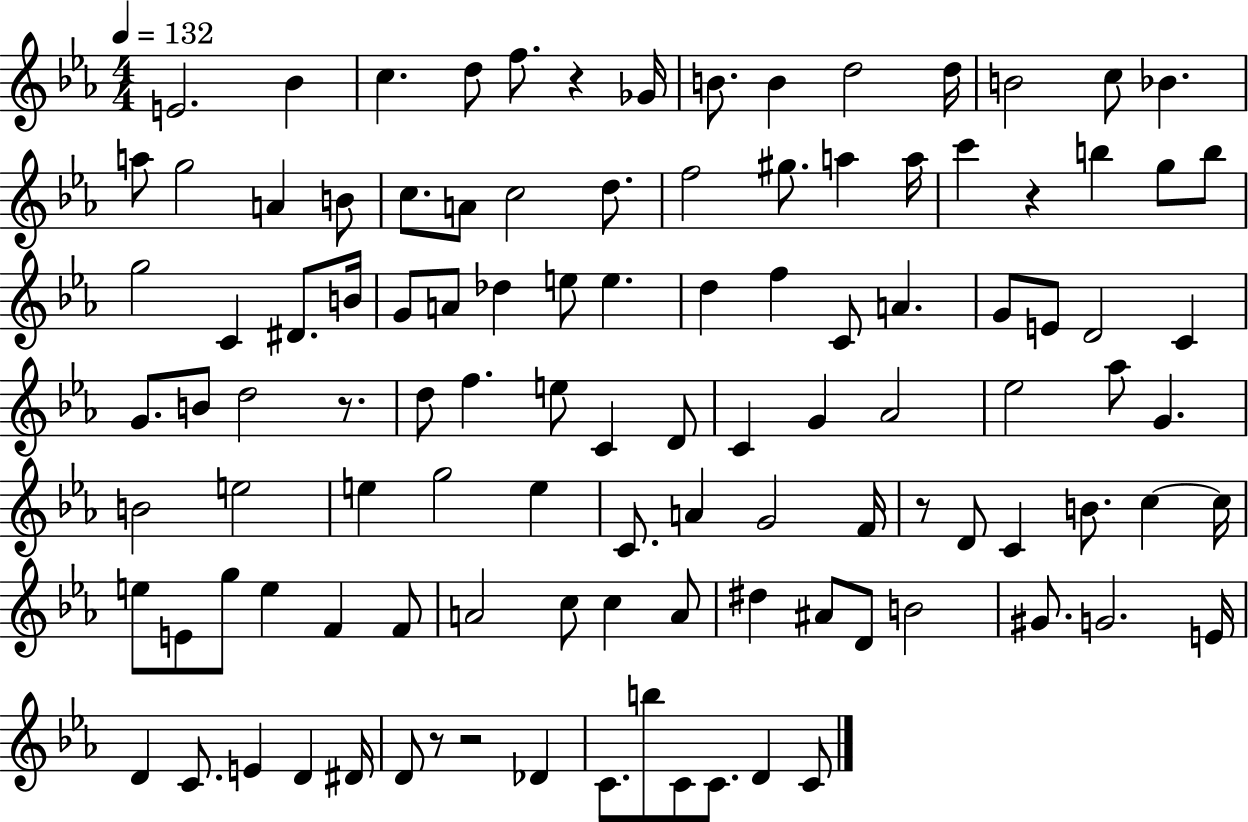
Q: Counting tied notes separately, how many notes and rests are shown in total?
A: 110